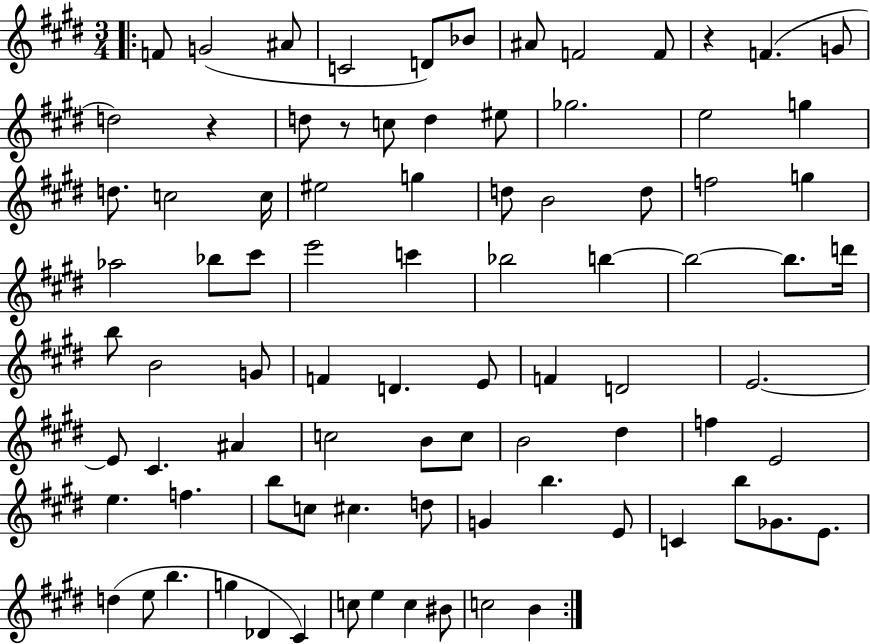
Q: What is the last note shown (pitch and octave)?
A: B4